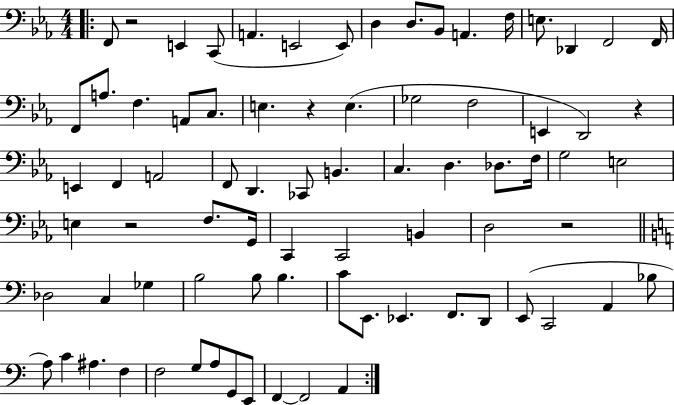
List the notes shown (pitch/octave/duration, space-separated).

F2/e R/h E2/q C2/e A2/q. E2/h E2/e D3/q D3/e. Bb2/e A2/q. F3/s E3/e. Db2/q F2/h F2/s F2/e A3/e. F3/q. A2/e C3/e. E3/q. R/q E3/q. Gb3/h F3/h E2/q D2/h R/q E2/q F2/q A2/h F2/e D2/q. Cb2/e B2/q. C3/q. D3/q. Db3/e. F3/s G3/h E3/h E3/q R/h F3/e. G2/s C2/q C2/h B2/q D3/h R/h Db3/h C3/q Gb3/q B3/h B3/e B3/q. C4/e E2/e. Eb2/q. F2/e. D2/e E2/e C2/h A2/q Bb3/e A3/e C4/q A#3/q. F3/q F3/h G3/e A3/e G2/e E2/e F2/q F2/h A2/q